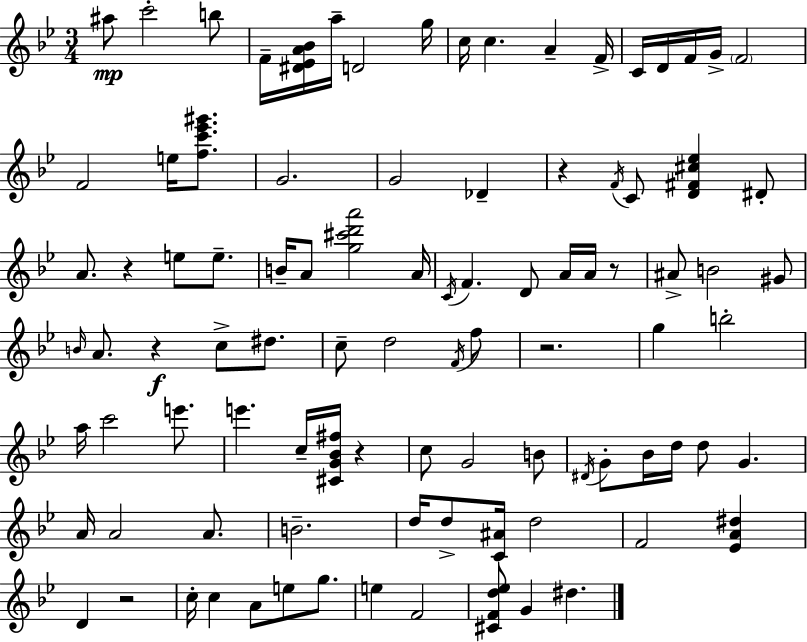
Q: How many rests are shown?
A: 7